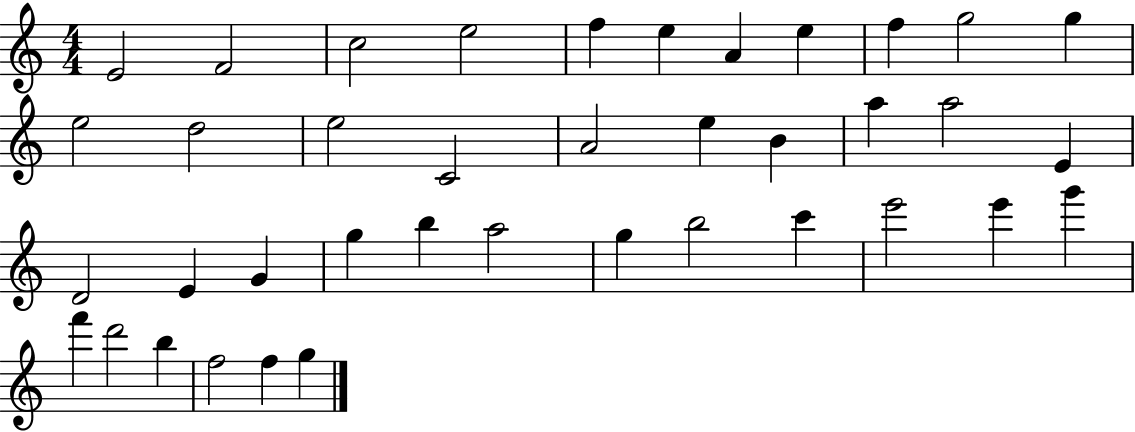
{
  \clef treble
  \numericTimeSignature
  \time 4/4
  \key c \major
  e'2 f'2 | c''2 e''2 | f''4 e''4 a'4 e''4 | f''4 g''2 g''4 | \break e''2 d''2 | e''2 c'2 | a'2 e''4 b'4 | a''4 a''2 e'4 | \break d'2 e'4 g'4 | g''4 b''4 a''2 | g''4 b''2 c'''4 | e'''2 e'''4 g'''4 | \break f'''4 d'''2 b''4 | f''2 f''4 g''4 | \bar "|."
}